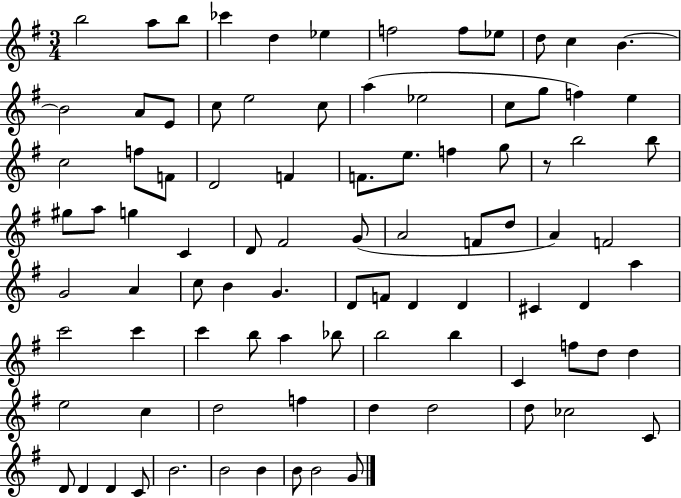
X:1
T:
M:3/4
L:1/8
K:G
b4 a b | _c'2 d2 _e2 | =f4 =f _e | d c2 B3- |
B4 A E | c e4 c | (a2 _e4 | c g =f2) e2 |
c4 =f =F | D4 =F2 | =F3/2 e3/2 =f2 g | z b4 b |
^g a =g2 C2 | D F4 (G | A4 =F d | A2) =F4 |
G4 A2 | c B2 G3 | D =F D2 D2 | ^C2 D2 a2 |
c'4 c'2 | c'2 b a2 _b | b4 b2 | C2 =f d d2 |
e4 c2 | d4 =f2 | d2 d4 | d _c4 =C |
D D2 D2 C | B6 | B4 B2 | B B4 G |]